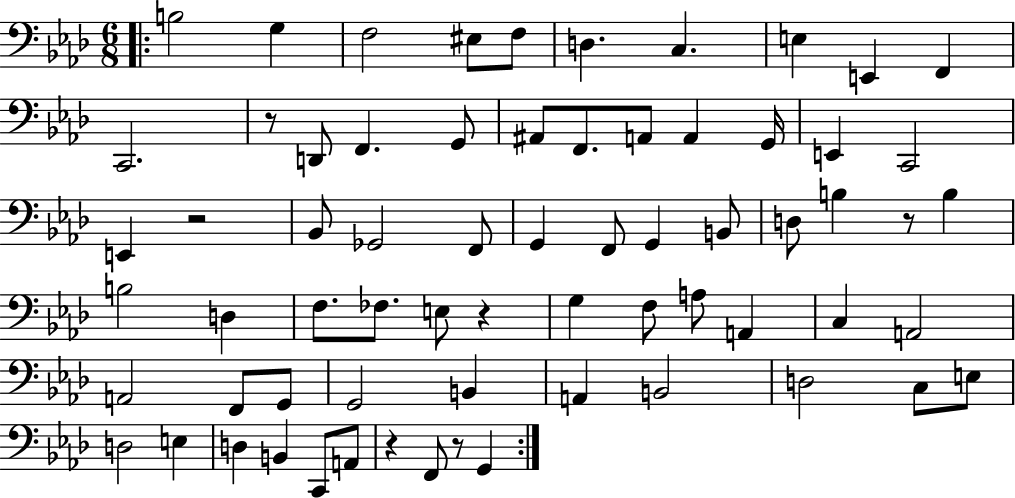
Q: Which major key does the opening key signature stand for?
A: Ab major